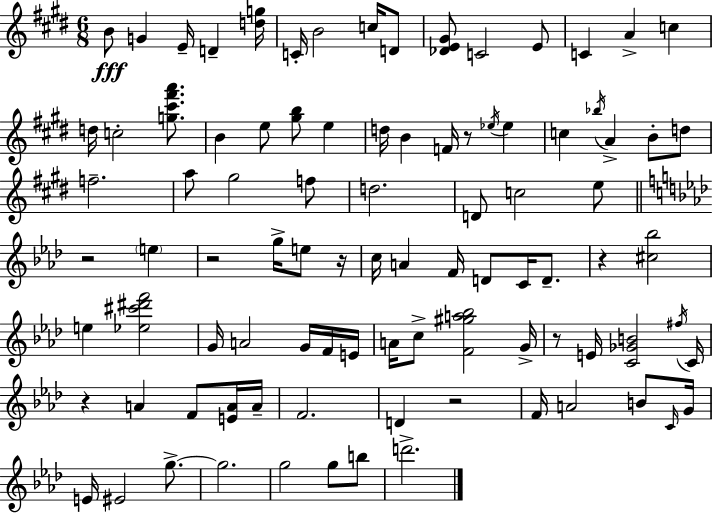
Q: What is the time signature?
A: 6/8